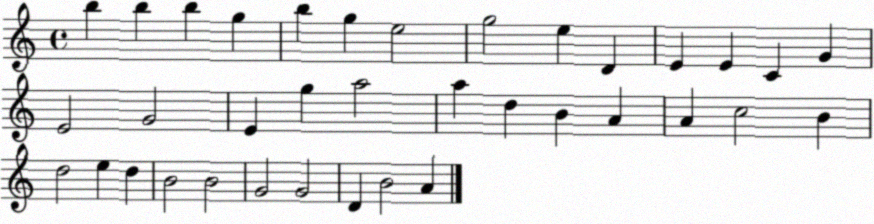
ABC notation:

X:1
T:
M:C
L:1/8
K:C
b2 b2 b2 g2 | b2 g2 e4 | g4 e2 D2 | E2 E2 C2 G2 |
E4 G4 | E2 g2 a4 | a2 d2 B2 A2 | A2 c4 B2 |
d4 e2 d2 | B4 B4 | G4 G4 | D2 B4 A2 |]